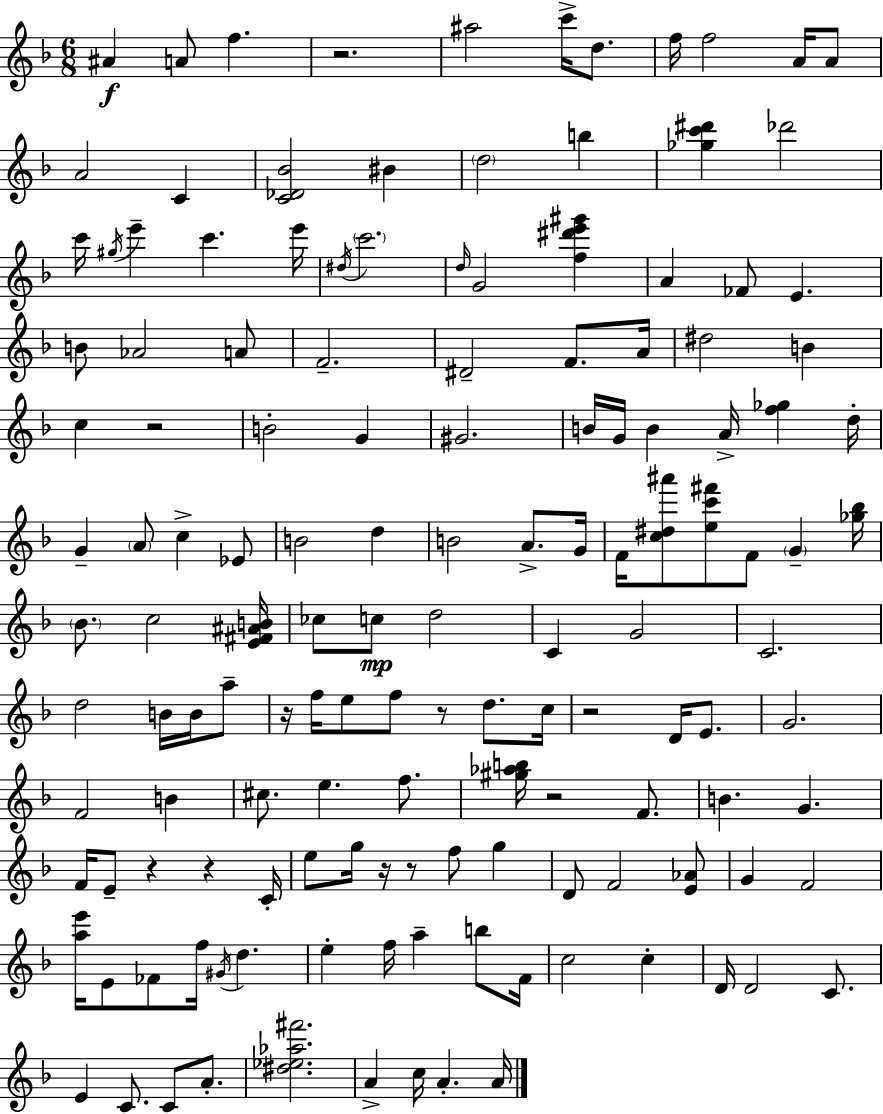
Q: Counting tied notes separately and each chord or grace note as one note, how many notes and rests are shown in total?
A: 142